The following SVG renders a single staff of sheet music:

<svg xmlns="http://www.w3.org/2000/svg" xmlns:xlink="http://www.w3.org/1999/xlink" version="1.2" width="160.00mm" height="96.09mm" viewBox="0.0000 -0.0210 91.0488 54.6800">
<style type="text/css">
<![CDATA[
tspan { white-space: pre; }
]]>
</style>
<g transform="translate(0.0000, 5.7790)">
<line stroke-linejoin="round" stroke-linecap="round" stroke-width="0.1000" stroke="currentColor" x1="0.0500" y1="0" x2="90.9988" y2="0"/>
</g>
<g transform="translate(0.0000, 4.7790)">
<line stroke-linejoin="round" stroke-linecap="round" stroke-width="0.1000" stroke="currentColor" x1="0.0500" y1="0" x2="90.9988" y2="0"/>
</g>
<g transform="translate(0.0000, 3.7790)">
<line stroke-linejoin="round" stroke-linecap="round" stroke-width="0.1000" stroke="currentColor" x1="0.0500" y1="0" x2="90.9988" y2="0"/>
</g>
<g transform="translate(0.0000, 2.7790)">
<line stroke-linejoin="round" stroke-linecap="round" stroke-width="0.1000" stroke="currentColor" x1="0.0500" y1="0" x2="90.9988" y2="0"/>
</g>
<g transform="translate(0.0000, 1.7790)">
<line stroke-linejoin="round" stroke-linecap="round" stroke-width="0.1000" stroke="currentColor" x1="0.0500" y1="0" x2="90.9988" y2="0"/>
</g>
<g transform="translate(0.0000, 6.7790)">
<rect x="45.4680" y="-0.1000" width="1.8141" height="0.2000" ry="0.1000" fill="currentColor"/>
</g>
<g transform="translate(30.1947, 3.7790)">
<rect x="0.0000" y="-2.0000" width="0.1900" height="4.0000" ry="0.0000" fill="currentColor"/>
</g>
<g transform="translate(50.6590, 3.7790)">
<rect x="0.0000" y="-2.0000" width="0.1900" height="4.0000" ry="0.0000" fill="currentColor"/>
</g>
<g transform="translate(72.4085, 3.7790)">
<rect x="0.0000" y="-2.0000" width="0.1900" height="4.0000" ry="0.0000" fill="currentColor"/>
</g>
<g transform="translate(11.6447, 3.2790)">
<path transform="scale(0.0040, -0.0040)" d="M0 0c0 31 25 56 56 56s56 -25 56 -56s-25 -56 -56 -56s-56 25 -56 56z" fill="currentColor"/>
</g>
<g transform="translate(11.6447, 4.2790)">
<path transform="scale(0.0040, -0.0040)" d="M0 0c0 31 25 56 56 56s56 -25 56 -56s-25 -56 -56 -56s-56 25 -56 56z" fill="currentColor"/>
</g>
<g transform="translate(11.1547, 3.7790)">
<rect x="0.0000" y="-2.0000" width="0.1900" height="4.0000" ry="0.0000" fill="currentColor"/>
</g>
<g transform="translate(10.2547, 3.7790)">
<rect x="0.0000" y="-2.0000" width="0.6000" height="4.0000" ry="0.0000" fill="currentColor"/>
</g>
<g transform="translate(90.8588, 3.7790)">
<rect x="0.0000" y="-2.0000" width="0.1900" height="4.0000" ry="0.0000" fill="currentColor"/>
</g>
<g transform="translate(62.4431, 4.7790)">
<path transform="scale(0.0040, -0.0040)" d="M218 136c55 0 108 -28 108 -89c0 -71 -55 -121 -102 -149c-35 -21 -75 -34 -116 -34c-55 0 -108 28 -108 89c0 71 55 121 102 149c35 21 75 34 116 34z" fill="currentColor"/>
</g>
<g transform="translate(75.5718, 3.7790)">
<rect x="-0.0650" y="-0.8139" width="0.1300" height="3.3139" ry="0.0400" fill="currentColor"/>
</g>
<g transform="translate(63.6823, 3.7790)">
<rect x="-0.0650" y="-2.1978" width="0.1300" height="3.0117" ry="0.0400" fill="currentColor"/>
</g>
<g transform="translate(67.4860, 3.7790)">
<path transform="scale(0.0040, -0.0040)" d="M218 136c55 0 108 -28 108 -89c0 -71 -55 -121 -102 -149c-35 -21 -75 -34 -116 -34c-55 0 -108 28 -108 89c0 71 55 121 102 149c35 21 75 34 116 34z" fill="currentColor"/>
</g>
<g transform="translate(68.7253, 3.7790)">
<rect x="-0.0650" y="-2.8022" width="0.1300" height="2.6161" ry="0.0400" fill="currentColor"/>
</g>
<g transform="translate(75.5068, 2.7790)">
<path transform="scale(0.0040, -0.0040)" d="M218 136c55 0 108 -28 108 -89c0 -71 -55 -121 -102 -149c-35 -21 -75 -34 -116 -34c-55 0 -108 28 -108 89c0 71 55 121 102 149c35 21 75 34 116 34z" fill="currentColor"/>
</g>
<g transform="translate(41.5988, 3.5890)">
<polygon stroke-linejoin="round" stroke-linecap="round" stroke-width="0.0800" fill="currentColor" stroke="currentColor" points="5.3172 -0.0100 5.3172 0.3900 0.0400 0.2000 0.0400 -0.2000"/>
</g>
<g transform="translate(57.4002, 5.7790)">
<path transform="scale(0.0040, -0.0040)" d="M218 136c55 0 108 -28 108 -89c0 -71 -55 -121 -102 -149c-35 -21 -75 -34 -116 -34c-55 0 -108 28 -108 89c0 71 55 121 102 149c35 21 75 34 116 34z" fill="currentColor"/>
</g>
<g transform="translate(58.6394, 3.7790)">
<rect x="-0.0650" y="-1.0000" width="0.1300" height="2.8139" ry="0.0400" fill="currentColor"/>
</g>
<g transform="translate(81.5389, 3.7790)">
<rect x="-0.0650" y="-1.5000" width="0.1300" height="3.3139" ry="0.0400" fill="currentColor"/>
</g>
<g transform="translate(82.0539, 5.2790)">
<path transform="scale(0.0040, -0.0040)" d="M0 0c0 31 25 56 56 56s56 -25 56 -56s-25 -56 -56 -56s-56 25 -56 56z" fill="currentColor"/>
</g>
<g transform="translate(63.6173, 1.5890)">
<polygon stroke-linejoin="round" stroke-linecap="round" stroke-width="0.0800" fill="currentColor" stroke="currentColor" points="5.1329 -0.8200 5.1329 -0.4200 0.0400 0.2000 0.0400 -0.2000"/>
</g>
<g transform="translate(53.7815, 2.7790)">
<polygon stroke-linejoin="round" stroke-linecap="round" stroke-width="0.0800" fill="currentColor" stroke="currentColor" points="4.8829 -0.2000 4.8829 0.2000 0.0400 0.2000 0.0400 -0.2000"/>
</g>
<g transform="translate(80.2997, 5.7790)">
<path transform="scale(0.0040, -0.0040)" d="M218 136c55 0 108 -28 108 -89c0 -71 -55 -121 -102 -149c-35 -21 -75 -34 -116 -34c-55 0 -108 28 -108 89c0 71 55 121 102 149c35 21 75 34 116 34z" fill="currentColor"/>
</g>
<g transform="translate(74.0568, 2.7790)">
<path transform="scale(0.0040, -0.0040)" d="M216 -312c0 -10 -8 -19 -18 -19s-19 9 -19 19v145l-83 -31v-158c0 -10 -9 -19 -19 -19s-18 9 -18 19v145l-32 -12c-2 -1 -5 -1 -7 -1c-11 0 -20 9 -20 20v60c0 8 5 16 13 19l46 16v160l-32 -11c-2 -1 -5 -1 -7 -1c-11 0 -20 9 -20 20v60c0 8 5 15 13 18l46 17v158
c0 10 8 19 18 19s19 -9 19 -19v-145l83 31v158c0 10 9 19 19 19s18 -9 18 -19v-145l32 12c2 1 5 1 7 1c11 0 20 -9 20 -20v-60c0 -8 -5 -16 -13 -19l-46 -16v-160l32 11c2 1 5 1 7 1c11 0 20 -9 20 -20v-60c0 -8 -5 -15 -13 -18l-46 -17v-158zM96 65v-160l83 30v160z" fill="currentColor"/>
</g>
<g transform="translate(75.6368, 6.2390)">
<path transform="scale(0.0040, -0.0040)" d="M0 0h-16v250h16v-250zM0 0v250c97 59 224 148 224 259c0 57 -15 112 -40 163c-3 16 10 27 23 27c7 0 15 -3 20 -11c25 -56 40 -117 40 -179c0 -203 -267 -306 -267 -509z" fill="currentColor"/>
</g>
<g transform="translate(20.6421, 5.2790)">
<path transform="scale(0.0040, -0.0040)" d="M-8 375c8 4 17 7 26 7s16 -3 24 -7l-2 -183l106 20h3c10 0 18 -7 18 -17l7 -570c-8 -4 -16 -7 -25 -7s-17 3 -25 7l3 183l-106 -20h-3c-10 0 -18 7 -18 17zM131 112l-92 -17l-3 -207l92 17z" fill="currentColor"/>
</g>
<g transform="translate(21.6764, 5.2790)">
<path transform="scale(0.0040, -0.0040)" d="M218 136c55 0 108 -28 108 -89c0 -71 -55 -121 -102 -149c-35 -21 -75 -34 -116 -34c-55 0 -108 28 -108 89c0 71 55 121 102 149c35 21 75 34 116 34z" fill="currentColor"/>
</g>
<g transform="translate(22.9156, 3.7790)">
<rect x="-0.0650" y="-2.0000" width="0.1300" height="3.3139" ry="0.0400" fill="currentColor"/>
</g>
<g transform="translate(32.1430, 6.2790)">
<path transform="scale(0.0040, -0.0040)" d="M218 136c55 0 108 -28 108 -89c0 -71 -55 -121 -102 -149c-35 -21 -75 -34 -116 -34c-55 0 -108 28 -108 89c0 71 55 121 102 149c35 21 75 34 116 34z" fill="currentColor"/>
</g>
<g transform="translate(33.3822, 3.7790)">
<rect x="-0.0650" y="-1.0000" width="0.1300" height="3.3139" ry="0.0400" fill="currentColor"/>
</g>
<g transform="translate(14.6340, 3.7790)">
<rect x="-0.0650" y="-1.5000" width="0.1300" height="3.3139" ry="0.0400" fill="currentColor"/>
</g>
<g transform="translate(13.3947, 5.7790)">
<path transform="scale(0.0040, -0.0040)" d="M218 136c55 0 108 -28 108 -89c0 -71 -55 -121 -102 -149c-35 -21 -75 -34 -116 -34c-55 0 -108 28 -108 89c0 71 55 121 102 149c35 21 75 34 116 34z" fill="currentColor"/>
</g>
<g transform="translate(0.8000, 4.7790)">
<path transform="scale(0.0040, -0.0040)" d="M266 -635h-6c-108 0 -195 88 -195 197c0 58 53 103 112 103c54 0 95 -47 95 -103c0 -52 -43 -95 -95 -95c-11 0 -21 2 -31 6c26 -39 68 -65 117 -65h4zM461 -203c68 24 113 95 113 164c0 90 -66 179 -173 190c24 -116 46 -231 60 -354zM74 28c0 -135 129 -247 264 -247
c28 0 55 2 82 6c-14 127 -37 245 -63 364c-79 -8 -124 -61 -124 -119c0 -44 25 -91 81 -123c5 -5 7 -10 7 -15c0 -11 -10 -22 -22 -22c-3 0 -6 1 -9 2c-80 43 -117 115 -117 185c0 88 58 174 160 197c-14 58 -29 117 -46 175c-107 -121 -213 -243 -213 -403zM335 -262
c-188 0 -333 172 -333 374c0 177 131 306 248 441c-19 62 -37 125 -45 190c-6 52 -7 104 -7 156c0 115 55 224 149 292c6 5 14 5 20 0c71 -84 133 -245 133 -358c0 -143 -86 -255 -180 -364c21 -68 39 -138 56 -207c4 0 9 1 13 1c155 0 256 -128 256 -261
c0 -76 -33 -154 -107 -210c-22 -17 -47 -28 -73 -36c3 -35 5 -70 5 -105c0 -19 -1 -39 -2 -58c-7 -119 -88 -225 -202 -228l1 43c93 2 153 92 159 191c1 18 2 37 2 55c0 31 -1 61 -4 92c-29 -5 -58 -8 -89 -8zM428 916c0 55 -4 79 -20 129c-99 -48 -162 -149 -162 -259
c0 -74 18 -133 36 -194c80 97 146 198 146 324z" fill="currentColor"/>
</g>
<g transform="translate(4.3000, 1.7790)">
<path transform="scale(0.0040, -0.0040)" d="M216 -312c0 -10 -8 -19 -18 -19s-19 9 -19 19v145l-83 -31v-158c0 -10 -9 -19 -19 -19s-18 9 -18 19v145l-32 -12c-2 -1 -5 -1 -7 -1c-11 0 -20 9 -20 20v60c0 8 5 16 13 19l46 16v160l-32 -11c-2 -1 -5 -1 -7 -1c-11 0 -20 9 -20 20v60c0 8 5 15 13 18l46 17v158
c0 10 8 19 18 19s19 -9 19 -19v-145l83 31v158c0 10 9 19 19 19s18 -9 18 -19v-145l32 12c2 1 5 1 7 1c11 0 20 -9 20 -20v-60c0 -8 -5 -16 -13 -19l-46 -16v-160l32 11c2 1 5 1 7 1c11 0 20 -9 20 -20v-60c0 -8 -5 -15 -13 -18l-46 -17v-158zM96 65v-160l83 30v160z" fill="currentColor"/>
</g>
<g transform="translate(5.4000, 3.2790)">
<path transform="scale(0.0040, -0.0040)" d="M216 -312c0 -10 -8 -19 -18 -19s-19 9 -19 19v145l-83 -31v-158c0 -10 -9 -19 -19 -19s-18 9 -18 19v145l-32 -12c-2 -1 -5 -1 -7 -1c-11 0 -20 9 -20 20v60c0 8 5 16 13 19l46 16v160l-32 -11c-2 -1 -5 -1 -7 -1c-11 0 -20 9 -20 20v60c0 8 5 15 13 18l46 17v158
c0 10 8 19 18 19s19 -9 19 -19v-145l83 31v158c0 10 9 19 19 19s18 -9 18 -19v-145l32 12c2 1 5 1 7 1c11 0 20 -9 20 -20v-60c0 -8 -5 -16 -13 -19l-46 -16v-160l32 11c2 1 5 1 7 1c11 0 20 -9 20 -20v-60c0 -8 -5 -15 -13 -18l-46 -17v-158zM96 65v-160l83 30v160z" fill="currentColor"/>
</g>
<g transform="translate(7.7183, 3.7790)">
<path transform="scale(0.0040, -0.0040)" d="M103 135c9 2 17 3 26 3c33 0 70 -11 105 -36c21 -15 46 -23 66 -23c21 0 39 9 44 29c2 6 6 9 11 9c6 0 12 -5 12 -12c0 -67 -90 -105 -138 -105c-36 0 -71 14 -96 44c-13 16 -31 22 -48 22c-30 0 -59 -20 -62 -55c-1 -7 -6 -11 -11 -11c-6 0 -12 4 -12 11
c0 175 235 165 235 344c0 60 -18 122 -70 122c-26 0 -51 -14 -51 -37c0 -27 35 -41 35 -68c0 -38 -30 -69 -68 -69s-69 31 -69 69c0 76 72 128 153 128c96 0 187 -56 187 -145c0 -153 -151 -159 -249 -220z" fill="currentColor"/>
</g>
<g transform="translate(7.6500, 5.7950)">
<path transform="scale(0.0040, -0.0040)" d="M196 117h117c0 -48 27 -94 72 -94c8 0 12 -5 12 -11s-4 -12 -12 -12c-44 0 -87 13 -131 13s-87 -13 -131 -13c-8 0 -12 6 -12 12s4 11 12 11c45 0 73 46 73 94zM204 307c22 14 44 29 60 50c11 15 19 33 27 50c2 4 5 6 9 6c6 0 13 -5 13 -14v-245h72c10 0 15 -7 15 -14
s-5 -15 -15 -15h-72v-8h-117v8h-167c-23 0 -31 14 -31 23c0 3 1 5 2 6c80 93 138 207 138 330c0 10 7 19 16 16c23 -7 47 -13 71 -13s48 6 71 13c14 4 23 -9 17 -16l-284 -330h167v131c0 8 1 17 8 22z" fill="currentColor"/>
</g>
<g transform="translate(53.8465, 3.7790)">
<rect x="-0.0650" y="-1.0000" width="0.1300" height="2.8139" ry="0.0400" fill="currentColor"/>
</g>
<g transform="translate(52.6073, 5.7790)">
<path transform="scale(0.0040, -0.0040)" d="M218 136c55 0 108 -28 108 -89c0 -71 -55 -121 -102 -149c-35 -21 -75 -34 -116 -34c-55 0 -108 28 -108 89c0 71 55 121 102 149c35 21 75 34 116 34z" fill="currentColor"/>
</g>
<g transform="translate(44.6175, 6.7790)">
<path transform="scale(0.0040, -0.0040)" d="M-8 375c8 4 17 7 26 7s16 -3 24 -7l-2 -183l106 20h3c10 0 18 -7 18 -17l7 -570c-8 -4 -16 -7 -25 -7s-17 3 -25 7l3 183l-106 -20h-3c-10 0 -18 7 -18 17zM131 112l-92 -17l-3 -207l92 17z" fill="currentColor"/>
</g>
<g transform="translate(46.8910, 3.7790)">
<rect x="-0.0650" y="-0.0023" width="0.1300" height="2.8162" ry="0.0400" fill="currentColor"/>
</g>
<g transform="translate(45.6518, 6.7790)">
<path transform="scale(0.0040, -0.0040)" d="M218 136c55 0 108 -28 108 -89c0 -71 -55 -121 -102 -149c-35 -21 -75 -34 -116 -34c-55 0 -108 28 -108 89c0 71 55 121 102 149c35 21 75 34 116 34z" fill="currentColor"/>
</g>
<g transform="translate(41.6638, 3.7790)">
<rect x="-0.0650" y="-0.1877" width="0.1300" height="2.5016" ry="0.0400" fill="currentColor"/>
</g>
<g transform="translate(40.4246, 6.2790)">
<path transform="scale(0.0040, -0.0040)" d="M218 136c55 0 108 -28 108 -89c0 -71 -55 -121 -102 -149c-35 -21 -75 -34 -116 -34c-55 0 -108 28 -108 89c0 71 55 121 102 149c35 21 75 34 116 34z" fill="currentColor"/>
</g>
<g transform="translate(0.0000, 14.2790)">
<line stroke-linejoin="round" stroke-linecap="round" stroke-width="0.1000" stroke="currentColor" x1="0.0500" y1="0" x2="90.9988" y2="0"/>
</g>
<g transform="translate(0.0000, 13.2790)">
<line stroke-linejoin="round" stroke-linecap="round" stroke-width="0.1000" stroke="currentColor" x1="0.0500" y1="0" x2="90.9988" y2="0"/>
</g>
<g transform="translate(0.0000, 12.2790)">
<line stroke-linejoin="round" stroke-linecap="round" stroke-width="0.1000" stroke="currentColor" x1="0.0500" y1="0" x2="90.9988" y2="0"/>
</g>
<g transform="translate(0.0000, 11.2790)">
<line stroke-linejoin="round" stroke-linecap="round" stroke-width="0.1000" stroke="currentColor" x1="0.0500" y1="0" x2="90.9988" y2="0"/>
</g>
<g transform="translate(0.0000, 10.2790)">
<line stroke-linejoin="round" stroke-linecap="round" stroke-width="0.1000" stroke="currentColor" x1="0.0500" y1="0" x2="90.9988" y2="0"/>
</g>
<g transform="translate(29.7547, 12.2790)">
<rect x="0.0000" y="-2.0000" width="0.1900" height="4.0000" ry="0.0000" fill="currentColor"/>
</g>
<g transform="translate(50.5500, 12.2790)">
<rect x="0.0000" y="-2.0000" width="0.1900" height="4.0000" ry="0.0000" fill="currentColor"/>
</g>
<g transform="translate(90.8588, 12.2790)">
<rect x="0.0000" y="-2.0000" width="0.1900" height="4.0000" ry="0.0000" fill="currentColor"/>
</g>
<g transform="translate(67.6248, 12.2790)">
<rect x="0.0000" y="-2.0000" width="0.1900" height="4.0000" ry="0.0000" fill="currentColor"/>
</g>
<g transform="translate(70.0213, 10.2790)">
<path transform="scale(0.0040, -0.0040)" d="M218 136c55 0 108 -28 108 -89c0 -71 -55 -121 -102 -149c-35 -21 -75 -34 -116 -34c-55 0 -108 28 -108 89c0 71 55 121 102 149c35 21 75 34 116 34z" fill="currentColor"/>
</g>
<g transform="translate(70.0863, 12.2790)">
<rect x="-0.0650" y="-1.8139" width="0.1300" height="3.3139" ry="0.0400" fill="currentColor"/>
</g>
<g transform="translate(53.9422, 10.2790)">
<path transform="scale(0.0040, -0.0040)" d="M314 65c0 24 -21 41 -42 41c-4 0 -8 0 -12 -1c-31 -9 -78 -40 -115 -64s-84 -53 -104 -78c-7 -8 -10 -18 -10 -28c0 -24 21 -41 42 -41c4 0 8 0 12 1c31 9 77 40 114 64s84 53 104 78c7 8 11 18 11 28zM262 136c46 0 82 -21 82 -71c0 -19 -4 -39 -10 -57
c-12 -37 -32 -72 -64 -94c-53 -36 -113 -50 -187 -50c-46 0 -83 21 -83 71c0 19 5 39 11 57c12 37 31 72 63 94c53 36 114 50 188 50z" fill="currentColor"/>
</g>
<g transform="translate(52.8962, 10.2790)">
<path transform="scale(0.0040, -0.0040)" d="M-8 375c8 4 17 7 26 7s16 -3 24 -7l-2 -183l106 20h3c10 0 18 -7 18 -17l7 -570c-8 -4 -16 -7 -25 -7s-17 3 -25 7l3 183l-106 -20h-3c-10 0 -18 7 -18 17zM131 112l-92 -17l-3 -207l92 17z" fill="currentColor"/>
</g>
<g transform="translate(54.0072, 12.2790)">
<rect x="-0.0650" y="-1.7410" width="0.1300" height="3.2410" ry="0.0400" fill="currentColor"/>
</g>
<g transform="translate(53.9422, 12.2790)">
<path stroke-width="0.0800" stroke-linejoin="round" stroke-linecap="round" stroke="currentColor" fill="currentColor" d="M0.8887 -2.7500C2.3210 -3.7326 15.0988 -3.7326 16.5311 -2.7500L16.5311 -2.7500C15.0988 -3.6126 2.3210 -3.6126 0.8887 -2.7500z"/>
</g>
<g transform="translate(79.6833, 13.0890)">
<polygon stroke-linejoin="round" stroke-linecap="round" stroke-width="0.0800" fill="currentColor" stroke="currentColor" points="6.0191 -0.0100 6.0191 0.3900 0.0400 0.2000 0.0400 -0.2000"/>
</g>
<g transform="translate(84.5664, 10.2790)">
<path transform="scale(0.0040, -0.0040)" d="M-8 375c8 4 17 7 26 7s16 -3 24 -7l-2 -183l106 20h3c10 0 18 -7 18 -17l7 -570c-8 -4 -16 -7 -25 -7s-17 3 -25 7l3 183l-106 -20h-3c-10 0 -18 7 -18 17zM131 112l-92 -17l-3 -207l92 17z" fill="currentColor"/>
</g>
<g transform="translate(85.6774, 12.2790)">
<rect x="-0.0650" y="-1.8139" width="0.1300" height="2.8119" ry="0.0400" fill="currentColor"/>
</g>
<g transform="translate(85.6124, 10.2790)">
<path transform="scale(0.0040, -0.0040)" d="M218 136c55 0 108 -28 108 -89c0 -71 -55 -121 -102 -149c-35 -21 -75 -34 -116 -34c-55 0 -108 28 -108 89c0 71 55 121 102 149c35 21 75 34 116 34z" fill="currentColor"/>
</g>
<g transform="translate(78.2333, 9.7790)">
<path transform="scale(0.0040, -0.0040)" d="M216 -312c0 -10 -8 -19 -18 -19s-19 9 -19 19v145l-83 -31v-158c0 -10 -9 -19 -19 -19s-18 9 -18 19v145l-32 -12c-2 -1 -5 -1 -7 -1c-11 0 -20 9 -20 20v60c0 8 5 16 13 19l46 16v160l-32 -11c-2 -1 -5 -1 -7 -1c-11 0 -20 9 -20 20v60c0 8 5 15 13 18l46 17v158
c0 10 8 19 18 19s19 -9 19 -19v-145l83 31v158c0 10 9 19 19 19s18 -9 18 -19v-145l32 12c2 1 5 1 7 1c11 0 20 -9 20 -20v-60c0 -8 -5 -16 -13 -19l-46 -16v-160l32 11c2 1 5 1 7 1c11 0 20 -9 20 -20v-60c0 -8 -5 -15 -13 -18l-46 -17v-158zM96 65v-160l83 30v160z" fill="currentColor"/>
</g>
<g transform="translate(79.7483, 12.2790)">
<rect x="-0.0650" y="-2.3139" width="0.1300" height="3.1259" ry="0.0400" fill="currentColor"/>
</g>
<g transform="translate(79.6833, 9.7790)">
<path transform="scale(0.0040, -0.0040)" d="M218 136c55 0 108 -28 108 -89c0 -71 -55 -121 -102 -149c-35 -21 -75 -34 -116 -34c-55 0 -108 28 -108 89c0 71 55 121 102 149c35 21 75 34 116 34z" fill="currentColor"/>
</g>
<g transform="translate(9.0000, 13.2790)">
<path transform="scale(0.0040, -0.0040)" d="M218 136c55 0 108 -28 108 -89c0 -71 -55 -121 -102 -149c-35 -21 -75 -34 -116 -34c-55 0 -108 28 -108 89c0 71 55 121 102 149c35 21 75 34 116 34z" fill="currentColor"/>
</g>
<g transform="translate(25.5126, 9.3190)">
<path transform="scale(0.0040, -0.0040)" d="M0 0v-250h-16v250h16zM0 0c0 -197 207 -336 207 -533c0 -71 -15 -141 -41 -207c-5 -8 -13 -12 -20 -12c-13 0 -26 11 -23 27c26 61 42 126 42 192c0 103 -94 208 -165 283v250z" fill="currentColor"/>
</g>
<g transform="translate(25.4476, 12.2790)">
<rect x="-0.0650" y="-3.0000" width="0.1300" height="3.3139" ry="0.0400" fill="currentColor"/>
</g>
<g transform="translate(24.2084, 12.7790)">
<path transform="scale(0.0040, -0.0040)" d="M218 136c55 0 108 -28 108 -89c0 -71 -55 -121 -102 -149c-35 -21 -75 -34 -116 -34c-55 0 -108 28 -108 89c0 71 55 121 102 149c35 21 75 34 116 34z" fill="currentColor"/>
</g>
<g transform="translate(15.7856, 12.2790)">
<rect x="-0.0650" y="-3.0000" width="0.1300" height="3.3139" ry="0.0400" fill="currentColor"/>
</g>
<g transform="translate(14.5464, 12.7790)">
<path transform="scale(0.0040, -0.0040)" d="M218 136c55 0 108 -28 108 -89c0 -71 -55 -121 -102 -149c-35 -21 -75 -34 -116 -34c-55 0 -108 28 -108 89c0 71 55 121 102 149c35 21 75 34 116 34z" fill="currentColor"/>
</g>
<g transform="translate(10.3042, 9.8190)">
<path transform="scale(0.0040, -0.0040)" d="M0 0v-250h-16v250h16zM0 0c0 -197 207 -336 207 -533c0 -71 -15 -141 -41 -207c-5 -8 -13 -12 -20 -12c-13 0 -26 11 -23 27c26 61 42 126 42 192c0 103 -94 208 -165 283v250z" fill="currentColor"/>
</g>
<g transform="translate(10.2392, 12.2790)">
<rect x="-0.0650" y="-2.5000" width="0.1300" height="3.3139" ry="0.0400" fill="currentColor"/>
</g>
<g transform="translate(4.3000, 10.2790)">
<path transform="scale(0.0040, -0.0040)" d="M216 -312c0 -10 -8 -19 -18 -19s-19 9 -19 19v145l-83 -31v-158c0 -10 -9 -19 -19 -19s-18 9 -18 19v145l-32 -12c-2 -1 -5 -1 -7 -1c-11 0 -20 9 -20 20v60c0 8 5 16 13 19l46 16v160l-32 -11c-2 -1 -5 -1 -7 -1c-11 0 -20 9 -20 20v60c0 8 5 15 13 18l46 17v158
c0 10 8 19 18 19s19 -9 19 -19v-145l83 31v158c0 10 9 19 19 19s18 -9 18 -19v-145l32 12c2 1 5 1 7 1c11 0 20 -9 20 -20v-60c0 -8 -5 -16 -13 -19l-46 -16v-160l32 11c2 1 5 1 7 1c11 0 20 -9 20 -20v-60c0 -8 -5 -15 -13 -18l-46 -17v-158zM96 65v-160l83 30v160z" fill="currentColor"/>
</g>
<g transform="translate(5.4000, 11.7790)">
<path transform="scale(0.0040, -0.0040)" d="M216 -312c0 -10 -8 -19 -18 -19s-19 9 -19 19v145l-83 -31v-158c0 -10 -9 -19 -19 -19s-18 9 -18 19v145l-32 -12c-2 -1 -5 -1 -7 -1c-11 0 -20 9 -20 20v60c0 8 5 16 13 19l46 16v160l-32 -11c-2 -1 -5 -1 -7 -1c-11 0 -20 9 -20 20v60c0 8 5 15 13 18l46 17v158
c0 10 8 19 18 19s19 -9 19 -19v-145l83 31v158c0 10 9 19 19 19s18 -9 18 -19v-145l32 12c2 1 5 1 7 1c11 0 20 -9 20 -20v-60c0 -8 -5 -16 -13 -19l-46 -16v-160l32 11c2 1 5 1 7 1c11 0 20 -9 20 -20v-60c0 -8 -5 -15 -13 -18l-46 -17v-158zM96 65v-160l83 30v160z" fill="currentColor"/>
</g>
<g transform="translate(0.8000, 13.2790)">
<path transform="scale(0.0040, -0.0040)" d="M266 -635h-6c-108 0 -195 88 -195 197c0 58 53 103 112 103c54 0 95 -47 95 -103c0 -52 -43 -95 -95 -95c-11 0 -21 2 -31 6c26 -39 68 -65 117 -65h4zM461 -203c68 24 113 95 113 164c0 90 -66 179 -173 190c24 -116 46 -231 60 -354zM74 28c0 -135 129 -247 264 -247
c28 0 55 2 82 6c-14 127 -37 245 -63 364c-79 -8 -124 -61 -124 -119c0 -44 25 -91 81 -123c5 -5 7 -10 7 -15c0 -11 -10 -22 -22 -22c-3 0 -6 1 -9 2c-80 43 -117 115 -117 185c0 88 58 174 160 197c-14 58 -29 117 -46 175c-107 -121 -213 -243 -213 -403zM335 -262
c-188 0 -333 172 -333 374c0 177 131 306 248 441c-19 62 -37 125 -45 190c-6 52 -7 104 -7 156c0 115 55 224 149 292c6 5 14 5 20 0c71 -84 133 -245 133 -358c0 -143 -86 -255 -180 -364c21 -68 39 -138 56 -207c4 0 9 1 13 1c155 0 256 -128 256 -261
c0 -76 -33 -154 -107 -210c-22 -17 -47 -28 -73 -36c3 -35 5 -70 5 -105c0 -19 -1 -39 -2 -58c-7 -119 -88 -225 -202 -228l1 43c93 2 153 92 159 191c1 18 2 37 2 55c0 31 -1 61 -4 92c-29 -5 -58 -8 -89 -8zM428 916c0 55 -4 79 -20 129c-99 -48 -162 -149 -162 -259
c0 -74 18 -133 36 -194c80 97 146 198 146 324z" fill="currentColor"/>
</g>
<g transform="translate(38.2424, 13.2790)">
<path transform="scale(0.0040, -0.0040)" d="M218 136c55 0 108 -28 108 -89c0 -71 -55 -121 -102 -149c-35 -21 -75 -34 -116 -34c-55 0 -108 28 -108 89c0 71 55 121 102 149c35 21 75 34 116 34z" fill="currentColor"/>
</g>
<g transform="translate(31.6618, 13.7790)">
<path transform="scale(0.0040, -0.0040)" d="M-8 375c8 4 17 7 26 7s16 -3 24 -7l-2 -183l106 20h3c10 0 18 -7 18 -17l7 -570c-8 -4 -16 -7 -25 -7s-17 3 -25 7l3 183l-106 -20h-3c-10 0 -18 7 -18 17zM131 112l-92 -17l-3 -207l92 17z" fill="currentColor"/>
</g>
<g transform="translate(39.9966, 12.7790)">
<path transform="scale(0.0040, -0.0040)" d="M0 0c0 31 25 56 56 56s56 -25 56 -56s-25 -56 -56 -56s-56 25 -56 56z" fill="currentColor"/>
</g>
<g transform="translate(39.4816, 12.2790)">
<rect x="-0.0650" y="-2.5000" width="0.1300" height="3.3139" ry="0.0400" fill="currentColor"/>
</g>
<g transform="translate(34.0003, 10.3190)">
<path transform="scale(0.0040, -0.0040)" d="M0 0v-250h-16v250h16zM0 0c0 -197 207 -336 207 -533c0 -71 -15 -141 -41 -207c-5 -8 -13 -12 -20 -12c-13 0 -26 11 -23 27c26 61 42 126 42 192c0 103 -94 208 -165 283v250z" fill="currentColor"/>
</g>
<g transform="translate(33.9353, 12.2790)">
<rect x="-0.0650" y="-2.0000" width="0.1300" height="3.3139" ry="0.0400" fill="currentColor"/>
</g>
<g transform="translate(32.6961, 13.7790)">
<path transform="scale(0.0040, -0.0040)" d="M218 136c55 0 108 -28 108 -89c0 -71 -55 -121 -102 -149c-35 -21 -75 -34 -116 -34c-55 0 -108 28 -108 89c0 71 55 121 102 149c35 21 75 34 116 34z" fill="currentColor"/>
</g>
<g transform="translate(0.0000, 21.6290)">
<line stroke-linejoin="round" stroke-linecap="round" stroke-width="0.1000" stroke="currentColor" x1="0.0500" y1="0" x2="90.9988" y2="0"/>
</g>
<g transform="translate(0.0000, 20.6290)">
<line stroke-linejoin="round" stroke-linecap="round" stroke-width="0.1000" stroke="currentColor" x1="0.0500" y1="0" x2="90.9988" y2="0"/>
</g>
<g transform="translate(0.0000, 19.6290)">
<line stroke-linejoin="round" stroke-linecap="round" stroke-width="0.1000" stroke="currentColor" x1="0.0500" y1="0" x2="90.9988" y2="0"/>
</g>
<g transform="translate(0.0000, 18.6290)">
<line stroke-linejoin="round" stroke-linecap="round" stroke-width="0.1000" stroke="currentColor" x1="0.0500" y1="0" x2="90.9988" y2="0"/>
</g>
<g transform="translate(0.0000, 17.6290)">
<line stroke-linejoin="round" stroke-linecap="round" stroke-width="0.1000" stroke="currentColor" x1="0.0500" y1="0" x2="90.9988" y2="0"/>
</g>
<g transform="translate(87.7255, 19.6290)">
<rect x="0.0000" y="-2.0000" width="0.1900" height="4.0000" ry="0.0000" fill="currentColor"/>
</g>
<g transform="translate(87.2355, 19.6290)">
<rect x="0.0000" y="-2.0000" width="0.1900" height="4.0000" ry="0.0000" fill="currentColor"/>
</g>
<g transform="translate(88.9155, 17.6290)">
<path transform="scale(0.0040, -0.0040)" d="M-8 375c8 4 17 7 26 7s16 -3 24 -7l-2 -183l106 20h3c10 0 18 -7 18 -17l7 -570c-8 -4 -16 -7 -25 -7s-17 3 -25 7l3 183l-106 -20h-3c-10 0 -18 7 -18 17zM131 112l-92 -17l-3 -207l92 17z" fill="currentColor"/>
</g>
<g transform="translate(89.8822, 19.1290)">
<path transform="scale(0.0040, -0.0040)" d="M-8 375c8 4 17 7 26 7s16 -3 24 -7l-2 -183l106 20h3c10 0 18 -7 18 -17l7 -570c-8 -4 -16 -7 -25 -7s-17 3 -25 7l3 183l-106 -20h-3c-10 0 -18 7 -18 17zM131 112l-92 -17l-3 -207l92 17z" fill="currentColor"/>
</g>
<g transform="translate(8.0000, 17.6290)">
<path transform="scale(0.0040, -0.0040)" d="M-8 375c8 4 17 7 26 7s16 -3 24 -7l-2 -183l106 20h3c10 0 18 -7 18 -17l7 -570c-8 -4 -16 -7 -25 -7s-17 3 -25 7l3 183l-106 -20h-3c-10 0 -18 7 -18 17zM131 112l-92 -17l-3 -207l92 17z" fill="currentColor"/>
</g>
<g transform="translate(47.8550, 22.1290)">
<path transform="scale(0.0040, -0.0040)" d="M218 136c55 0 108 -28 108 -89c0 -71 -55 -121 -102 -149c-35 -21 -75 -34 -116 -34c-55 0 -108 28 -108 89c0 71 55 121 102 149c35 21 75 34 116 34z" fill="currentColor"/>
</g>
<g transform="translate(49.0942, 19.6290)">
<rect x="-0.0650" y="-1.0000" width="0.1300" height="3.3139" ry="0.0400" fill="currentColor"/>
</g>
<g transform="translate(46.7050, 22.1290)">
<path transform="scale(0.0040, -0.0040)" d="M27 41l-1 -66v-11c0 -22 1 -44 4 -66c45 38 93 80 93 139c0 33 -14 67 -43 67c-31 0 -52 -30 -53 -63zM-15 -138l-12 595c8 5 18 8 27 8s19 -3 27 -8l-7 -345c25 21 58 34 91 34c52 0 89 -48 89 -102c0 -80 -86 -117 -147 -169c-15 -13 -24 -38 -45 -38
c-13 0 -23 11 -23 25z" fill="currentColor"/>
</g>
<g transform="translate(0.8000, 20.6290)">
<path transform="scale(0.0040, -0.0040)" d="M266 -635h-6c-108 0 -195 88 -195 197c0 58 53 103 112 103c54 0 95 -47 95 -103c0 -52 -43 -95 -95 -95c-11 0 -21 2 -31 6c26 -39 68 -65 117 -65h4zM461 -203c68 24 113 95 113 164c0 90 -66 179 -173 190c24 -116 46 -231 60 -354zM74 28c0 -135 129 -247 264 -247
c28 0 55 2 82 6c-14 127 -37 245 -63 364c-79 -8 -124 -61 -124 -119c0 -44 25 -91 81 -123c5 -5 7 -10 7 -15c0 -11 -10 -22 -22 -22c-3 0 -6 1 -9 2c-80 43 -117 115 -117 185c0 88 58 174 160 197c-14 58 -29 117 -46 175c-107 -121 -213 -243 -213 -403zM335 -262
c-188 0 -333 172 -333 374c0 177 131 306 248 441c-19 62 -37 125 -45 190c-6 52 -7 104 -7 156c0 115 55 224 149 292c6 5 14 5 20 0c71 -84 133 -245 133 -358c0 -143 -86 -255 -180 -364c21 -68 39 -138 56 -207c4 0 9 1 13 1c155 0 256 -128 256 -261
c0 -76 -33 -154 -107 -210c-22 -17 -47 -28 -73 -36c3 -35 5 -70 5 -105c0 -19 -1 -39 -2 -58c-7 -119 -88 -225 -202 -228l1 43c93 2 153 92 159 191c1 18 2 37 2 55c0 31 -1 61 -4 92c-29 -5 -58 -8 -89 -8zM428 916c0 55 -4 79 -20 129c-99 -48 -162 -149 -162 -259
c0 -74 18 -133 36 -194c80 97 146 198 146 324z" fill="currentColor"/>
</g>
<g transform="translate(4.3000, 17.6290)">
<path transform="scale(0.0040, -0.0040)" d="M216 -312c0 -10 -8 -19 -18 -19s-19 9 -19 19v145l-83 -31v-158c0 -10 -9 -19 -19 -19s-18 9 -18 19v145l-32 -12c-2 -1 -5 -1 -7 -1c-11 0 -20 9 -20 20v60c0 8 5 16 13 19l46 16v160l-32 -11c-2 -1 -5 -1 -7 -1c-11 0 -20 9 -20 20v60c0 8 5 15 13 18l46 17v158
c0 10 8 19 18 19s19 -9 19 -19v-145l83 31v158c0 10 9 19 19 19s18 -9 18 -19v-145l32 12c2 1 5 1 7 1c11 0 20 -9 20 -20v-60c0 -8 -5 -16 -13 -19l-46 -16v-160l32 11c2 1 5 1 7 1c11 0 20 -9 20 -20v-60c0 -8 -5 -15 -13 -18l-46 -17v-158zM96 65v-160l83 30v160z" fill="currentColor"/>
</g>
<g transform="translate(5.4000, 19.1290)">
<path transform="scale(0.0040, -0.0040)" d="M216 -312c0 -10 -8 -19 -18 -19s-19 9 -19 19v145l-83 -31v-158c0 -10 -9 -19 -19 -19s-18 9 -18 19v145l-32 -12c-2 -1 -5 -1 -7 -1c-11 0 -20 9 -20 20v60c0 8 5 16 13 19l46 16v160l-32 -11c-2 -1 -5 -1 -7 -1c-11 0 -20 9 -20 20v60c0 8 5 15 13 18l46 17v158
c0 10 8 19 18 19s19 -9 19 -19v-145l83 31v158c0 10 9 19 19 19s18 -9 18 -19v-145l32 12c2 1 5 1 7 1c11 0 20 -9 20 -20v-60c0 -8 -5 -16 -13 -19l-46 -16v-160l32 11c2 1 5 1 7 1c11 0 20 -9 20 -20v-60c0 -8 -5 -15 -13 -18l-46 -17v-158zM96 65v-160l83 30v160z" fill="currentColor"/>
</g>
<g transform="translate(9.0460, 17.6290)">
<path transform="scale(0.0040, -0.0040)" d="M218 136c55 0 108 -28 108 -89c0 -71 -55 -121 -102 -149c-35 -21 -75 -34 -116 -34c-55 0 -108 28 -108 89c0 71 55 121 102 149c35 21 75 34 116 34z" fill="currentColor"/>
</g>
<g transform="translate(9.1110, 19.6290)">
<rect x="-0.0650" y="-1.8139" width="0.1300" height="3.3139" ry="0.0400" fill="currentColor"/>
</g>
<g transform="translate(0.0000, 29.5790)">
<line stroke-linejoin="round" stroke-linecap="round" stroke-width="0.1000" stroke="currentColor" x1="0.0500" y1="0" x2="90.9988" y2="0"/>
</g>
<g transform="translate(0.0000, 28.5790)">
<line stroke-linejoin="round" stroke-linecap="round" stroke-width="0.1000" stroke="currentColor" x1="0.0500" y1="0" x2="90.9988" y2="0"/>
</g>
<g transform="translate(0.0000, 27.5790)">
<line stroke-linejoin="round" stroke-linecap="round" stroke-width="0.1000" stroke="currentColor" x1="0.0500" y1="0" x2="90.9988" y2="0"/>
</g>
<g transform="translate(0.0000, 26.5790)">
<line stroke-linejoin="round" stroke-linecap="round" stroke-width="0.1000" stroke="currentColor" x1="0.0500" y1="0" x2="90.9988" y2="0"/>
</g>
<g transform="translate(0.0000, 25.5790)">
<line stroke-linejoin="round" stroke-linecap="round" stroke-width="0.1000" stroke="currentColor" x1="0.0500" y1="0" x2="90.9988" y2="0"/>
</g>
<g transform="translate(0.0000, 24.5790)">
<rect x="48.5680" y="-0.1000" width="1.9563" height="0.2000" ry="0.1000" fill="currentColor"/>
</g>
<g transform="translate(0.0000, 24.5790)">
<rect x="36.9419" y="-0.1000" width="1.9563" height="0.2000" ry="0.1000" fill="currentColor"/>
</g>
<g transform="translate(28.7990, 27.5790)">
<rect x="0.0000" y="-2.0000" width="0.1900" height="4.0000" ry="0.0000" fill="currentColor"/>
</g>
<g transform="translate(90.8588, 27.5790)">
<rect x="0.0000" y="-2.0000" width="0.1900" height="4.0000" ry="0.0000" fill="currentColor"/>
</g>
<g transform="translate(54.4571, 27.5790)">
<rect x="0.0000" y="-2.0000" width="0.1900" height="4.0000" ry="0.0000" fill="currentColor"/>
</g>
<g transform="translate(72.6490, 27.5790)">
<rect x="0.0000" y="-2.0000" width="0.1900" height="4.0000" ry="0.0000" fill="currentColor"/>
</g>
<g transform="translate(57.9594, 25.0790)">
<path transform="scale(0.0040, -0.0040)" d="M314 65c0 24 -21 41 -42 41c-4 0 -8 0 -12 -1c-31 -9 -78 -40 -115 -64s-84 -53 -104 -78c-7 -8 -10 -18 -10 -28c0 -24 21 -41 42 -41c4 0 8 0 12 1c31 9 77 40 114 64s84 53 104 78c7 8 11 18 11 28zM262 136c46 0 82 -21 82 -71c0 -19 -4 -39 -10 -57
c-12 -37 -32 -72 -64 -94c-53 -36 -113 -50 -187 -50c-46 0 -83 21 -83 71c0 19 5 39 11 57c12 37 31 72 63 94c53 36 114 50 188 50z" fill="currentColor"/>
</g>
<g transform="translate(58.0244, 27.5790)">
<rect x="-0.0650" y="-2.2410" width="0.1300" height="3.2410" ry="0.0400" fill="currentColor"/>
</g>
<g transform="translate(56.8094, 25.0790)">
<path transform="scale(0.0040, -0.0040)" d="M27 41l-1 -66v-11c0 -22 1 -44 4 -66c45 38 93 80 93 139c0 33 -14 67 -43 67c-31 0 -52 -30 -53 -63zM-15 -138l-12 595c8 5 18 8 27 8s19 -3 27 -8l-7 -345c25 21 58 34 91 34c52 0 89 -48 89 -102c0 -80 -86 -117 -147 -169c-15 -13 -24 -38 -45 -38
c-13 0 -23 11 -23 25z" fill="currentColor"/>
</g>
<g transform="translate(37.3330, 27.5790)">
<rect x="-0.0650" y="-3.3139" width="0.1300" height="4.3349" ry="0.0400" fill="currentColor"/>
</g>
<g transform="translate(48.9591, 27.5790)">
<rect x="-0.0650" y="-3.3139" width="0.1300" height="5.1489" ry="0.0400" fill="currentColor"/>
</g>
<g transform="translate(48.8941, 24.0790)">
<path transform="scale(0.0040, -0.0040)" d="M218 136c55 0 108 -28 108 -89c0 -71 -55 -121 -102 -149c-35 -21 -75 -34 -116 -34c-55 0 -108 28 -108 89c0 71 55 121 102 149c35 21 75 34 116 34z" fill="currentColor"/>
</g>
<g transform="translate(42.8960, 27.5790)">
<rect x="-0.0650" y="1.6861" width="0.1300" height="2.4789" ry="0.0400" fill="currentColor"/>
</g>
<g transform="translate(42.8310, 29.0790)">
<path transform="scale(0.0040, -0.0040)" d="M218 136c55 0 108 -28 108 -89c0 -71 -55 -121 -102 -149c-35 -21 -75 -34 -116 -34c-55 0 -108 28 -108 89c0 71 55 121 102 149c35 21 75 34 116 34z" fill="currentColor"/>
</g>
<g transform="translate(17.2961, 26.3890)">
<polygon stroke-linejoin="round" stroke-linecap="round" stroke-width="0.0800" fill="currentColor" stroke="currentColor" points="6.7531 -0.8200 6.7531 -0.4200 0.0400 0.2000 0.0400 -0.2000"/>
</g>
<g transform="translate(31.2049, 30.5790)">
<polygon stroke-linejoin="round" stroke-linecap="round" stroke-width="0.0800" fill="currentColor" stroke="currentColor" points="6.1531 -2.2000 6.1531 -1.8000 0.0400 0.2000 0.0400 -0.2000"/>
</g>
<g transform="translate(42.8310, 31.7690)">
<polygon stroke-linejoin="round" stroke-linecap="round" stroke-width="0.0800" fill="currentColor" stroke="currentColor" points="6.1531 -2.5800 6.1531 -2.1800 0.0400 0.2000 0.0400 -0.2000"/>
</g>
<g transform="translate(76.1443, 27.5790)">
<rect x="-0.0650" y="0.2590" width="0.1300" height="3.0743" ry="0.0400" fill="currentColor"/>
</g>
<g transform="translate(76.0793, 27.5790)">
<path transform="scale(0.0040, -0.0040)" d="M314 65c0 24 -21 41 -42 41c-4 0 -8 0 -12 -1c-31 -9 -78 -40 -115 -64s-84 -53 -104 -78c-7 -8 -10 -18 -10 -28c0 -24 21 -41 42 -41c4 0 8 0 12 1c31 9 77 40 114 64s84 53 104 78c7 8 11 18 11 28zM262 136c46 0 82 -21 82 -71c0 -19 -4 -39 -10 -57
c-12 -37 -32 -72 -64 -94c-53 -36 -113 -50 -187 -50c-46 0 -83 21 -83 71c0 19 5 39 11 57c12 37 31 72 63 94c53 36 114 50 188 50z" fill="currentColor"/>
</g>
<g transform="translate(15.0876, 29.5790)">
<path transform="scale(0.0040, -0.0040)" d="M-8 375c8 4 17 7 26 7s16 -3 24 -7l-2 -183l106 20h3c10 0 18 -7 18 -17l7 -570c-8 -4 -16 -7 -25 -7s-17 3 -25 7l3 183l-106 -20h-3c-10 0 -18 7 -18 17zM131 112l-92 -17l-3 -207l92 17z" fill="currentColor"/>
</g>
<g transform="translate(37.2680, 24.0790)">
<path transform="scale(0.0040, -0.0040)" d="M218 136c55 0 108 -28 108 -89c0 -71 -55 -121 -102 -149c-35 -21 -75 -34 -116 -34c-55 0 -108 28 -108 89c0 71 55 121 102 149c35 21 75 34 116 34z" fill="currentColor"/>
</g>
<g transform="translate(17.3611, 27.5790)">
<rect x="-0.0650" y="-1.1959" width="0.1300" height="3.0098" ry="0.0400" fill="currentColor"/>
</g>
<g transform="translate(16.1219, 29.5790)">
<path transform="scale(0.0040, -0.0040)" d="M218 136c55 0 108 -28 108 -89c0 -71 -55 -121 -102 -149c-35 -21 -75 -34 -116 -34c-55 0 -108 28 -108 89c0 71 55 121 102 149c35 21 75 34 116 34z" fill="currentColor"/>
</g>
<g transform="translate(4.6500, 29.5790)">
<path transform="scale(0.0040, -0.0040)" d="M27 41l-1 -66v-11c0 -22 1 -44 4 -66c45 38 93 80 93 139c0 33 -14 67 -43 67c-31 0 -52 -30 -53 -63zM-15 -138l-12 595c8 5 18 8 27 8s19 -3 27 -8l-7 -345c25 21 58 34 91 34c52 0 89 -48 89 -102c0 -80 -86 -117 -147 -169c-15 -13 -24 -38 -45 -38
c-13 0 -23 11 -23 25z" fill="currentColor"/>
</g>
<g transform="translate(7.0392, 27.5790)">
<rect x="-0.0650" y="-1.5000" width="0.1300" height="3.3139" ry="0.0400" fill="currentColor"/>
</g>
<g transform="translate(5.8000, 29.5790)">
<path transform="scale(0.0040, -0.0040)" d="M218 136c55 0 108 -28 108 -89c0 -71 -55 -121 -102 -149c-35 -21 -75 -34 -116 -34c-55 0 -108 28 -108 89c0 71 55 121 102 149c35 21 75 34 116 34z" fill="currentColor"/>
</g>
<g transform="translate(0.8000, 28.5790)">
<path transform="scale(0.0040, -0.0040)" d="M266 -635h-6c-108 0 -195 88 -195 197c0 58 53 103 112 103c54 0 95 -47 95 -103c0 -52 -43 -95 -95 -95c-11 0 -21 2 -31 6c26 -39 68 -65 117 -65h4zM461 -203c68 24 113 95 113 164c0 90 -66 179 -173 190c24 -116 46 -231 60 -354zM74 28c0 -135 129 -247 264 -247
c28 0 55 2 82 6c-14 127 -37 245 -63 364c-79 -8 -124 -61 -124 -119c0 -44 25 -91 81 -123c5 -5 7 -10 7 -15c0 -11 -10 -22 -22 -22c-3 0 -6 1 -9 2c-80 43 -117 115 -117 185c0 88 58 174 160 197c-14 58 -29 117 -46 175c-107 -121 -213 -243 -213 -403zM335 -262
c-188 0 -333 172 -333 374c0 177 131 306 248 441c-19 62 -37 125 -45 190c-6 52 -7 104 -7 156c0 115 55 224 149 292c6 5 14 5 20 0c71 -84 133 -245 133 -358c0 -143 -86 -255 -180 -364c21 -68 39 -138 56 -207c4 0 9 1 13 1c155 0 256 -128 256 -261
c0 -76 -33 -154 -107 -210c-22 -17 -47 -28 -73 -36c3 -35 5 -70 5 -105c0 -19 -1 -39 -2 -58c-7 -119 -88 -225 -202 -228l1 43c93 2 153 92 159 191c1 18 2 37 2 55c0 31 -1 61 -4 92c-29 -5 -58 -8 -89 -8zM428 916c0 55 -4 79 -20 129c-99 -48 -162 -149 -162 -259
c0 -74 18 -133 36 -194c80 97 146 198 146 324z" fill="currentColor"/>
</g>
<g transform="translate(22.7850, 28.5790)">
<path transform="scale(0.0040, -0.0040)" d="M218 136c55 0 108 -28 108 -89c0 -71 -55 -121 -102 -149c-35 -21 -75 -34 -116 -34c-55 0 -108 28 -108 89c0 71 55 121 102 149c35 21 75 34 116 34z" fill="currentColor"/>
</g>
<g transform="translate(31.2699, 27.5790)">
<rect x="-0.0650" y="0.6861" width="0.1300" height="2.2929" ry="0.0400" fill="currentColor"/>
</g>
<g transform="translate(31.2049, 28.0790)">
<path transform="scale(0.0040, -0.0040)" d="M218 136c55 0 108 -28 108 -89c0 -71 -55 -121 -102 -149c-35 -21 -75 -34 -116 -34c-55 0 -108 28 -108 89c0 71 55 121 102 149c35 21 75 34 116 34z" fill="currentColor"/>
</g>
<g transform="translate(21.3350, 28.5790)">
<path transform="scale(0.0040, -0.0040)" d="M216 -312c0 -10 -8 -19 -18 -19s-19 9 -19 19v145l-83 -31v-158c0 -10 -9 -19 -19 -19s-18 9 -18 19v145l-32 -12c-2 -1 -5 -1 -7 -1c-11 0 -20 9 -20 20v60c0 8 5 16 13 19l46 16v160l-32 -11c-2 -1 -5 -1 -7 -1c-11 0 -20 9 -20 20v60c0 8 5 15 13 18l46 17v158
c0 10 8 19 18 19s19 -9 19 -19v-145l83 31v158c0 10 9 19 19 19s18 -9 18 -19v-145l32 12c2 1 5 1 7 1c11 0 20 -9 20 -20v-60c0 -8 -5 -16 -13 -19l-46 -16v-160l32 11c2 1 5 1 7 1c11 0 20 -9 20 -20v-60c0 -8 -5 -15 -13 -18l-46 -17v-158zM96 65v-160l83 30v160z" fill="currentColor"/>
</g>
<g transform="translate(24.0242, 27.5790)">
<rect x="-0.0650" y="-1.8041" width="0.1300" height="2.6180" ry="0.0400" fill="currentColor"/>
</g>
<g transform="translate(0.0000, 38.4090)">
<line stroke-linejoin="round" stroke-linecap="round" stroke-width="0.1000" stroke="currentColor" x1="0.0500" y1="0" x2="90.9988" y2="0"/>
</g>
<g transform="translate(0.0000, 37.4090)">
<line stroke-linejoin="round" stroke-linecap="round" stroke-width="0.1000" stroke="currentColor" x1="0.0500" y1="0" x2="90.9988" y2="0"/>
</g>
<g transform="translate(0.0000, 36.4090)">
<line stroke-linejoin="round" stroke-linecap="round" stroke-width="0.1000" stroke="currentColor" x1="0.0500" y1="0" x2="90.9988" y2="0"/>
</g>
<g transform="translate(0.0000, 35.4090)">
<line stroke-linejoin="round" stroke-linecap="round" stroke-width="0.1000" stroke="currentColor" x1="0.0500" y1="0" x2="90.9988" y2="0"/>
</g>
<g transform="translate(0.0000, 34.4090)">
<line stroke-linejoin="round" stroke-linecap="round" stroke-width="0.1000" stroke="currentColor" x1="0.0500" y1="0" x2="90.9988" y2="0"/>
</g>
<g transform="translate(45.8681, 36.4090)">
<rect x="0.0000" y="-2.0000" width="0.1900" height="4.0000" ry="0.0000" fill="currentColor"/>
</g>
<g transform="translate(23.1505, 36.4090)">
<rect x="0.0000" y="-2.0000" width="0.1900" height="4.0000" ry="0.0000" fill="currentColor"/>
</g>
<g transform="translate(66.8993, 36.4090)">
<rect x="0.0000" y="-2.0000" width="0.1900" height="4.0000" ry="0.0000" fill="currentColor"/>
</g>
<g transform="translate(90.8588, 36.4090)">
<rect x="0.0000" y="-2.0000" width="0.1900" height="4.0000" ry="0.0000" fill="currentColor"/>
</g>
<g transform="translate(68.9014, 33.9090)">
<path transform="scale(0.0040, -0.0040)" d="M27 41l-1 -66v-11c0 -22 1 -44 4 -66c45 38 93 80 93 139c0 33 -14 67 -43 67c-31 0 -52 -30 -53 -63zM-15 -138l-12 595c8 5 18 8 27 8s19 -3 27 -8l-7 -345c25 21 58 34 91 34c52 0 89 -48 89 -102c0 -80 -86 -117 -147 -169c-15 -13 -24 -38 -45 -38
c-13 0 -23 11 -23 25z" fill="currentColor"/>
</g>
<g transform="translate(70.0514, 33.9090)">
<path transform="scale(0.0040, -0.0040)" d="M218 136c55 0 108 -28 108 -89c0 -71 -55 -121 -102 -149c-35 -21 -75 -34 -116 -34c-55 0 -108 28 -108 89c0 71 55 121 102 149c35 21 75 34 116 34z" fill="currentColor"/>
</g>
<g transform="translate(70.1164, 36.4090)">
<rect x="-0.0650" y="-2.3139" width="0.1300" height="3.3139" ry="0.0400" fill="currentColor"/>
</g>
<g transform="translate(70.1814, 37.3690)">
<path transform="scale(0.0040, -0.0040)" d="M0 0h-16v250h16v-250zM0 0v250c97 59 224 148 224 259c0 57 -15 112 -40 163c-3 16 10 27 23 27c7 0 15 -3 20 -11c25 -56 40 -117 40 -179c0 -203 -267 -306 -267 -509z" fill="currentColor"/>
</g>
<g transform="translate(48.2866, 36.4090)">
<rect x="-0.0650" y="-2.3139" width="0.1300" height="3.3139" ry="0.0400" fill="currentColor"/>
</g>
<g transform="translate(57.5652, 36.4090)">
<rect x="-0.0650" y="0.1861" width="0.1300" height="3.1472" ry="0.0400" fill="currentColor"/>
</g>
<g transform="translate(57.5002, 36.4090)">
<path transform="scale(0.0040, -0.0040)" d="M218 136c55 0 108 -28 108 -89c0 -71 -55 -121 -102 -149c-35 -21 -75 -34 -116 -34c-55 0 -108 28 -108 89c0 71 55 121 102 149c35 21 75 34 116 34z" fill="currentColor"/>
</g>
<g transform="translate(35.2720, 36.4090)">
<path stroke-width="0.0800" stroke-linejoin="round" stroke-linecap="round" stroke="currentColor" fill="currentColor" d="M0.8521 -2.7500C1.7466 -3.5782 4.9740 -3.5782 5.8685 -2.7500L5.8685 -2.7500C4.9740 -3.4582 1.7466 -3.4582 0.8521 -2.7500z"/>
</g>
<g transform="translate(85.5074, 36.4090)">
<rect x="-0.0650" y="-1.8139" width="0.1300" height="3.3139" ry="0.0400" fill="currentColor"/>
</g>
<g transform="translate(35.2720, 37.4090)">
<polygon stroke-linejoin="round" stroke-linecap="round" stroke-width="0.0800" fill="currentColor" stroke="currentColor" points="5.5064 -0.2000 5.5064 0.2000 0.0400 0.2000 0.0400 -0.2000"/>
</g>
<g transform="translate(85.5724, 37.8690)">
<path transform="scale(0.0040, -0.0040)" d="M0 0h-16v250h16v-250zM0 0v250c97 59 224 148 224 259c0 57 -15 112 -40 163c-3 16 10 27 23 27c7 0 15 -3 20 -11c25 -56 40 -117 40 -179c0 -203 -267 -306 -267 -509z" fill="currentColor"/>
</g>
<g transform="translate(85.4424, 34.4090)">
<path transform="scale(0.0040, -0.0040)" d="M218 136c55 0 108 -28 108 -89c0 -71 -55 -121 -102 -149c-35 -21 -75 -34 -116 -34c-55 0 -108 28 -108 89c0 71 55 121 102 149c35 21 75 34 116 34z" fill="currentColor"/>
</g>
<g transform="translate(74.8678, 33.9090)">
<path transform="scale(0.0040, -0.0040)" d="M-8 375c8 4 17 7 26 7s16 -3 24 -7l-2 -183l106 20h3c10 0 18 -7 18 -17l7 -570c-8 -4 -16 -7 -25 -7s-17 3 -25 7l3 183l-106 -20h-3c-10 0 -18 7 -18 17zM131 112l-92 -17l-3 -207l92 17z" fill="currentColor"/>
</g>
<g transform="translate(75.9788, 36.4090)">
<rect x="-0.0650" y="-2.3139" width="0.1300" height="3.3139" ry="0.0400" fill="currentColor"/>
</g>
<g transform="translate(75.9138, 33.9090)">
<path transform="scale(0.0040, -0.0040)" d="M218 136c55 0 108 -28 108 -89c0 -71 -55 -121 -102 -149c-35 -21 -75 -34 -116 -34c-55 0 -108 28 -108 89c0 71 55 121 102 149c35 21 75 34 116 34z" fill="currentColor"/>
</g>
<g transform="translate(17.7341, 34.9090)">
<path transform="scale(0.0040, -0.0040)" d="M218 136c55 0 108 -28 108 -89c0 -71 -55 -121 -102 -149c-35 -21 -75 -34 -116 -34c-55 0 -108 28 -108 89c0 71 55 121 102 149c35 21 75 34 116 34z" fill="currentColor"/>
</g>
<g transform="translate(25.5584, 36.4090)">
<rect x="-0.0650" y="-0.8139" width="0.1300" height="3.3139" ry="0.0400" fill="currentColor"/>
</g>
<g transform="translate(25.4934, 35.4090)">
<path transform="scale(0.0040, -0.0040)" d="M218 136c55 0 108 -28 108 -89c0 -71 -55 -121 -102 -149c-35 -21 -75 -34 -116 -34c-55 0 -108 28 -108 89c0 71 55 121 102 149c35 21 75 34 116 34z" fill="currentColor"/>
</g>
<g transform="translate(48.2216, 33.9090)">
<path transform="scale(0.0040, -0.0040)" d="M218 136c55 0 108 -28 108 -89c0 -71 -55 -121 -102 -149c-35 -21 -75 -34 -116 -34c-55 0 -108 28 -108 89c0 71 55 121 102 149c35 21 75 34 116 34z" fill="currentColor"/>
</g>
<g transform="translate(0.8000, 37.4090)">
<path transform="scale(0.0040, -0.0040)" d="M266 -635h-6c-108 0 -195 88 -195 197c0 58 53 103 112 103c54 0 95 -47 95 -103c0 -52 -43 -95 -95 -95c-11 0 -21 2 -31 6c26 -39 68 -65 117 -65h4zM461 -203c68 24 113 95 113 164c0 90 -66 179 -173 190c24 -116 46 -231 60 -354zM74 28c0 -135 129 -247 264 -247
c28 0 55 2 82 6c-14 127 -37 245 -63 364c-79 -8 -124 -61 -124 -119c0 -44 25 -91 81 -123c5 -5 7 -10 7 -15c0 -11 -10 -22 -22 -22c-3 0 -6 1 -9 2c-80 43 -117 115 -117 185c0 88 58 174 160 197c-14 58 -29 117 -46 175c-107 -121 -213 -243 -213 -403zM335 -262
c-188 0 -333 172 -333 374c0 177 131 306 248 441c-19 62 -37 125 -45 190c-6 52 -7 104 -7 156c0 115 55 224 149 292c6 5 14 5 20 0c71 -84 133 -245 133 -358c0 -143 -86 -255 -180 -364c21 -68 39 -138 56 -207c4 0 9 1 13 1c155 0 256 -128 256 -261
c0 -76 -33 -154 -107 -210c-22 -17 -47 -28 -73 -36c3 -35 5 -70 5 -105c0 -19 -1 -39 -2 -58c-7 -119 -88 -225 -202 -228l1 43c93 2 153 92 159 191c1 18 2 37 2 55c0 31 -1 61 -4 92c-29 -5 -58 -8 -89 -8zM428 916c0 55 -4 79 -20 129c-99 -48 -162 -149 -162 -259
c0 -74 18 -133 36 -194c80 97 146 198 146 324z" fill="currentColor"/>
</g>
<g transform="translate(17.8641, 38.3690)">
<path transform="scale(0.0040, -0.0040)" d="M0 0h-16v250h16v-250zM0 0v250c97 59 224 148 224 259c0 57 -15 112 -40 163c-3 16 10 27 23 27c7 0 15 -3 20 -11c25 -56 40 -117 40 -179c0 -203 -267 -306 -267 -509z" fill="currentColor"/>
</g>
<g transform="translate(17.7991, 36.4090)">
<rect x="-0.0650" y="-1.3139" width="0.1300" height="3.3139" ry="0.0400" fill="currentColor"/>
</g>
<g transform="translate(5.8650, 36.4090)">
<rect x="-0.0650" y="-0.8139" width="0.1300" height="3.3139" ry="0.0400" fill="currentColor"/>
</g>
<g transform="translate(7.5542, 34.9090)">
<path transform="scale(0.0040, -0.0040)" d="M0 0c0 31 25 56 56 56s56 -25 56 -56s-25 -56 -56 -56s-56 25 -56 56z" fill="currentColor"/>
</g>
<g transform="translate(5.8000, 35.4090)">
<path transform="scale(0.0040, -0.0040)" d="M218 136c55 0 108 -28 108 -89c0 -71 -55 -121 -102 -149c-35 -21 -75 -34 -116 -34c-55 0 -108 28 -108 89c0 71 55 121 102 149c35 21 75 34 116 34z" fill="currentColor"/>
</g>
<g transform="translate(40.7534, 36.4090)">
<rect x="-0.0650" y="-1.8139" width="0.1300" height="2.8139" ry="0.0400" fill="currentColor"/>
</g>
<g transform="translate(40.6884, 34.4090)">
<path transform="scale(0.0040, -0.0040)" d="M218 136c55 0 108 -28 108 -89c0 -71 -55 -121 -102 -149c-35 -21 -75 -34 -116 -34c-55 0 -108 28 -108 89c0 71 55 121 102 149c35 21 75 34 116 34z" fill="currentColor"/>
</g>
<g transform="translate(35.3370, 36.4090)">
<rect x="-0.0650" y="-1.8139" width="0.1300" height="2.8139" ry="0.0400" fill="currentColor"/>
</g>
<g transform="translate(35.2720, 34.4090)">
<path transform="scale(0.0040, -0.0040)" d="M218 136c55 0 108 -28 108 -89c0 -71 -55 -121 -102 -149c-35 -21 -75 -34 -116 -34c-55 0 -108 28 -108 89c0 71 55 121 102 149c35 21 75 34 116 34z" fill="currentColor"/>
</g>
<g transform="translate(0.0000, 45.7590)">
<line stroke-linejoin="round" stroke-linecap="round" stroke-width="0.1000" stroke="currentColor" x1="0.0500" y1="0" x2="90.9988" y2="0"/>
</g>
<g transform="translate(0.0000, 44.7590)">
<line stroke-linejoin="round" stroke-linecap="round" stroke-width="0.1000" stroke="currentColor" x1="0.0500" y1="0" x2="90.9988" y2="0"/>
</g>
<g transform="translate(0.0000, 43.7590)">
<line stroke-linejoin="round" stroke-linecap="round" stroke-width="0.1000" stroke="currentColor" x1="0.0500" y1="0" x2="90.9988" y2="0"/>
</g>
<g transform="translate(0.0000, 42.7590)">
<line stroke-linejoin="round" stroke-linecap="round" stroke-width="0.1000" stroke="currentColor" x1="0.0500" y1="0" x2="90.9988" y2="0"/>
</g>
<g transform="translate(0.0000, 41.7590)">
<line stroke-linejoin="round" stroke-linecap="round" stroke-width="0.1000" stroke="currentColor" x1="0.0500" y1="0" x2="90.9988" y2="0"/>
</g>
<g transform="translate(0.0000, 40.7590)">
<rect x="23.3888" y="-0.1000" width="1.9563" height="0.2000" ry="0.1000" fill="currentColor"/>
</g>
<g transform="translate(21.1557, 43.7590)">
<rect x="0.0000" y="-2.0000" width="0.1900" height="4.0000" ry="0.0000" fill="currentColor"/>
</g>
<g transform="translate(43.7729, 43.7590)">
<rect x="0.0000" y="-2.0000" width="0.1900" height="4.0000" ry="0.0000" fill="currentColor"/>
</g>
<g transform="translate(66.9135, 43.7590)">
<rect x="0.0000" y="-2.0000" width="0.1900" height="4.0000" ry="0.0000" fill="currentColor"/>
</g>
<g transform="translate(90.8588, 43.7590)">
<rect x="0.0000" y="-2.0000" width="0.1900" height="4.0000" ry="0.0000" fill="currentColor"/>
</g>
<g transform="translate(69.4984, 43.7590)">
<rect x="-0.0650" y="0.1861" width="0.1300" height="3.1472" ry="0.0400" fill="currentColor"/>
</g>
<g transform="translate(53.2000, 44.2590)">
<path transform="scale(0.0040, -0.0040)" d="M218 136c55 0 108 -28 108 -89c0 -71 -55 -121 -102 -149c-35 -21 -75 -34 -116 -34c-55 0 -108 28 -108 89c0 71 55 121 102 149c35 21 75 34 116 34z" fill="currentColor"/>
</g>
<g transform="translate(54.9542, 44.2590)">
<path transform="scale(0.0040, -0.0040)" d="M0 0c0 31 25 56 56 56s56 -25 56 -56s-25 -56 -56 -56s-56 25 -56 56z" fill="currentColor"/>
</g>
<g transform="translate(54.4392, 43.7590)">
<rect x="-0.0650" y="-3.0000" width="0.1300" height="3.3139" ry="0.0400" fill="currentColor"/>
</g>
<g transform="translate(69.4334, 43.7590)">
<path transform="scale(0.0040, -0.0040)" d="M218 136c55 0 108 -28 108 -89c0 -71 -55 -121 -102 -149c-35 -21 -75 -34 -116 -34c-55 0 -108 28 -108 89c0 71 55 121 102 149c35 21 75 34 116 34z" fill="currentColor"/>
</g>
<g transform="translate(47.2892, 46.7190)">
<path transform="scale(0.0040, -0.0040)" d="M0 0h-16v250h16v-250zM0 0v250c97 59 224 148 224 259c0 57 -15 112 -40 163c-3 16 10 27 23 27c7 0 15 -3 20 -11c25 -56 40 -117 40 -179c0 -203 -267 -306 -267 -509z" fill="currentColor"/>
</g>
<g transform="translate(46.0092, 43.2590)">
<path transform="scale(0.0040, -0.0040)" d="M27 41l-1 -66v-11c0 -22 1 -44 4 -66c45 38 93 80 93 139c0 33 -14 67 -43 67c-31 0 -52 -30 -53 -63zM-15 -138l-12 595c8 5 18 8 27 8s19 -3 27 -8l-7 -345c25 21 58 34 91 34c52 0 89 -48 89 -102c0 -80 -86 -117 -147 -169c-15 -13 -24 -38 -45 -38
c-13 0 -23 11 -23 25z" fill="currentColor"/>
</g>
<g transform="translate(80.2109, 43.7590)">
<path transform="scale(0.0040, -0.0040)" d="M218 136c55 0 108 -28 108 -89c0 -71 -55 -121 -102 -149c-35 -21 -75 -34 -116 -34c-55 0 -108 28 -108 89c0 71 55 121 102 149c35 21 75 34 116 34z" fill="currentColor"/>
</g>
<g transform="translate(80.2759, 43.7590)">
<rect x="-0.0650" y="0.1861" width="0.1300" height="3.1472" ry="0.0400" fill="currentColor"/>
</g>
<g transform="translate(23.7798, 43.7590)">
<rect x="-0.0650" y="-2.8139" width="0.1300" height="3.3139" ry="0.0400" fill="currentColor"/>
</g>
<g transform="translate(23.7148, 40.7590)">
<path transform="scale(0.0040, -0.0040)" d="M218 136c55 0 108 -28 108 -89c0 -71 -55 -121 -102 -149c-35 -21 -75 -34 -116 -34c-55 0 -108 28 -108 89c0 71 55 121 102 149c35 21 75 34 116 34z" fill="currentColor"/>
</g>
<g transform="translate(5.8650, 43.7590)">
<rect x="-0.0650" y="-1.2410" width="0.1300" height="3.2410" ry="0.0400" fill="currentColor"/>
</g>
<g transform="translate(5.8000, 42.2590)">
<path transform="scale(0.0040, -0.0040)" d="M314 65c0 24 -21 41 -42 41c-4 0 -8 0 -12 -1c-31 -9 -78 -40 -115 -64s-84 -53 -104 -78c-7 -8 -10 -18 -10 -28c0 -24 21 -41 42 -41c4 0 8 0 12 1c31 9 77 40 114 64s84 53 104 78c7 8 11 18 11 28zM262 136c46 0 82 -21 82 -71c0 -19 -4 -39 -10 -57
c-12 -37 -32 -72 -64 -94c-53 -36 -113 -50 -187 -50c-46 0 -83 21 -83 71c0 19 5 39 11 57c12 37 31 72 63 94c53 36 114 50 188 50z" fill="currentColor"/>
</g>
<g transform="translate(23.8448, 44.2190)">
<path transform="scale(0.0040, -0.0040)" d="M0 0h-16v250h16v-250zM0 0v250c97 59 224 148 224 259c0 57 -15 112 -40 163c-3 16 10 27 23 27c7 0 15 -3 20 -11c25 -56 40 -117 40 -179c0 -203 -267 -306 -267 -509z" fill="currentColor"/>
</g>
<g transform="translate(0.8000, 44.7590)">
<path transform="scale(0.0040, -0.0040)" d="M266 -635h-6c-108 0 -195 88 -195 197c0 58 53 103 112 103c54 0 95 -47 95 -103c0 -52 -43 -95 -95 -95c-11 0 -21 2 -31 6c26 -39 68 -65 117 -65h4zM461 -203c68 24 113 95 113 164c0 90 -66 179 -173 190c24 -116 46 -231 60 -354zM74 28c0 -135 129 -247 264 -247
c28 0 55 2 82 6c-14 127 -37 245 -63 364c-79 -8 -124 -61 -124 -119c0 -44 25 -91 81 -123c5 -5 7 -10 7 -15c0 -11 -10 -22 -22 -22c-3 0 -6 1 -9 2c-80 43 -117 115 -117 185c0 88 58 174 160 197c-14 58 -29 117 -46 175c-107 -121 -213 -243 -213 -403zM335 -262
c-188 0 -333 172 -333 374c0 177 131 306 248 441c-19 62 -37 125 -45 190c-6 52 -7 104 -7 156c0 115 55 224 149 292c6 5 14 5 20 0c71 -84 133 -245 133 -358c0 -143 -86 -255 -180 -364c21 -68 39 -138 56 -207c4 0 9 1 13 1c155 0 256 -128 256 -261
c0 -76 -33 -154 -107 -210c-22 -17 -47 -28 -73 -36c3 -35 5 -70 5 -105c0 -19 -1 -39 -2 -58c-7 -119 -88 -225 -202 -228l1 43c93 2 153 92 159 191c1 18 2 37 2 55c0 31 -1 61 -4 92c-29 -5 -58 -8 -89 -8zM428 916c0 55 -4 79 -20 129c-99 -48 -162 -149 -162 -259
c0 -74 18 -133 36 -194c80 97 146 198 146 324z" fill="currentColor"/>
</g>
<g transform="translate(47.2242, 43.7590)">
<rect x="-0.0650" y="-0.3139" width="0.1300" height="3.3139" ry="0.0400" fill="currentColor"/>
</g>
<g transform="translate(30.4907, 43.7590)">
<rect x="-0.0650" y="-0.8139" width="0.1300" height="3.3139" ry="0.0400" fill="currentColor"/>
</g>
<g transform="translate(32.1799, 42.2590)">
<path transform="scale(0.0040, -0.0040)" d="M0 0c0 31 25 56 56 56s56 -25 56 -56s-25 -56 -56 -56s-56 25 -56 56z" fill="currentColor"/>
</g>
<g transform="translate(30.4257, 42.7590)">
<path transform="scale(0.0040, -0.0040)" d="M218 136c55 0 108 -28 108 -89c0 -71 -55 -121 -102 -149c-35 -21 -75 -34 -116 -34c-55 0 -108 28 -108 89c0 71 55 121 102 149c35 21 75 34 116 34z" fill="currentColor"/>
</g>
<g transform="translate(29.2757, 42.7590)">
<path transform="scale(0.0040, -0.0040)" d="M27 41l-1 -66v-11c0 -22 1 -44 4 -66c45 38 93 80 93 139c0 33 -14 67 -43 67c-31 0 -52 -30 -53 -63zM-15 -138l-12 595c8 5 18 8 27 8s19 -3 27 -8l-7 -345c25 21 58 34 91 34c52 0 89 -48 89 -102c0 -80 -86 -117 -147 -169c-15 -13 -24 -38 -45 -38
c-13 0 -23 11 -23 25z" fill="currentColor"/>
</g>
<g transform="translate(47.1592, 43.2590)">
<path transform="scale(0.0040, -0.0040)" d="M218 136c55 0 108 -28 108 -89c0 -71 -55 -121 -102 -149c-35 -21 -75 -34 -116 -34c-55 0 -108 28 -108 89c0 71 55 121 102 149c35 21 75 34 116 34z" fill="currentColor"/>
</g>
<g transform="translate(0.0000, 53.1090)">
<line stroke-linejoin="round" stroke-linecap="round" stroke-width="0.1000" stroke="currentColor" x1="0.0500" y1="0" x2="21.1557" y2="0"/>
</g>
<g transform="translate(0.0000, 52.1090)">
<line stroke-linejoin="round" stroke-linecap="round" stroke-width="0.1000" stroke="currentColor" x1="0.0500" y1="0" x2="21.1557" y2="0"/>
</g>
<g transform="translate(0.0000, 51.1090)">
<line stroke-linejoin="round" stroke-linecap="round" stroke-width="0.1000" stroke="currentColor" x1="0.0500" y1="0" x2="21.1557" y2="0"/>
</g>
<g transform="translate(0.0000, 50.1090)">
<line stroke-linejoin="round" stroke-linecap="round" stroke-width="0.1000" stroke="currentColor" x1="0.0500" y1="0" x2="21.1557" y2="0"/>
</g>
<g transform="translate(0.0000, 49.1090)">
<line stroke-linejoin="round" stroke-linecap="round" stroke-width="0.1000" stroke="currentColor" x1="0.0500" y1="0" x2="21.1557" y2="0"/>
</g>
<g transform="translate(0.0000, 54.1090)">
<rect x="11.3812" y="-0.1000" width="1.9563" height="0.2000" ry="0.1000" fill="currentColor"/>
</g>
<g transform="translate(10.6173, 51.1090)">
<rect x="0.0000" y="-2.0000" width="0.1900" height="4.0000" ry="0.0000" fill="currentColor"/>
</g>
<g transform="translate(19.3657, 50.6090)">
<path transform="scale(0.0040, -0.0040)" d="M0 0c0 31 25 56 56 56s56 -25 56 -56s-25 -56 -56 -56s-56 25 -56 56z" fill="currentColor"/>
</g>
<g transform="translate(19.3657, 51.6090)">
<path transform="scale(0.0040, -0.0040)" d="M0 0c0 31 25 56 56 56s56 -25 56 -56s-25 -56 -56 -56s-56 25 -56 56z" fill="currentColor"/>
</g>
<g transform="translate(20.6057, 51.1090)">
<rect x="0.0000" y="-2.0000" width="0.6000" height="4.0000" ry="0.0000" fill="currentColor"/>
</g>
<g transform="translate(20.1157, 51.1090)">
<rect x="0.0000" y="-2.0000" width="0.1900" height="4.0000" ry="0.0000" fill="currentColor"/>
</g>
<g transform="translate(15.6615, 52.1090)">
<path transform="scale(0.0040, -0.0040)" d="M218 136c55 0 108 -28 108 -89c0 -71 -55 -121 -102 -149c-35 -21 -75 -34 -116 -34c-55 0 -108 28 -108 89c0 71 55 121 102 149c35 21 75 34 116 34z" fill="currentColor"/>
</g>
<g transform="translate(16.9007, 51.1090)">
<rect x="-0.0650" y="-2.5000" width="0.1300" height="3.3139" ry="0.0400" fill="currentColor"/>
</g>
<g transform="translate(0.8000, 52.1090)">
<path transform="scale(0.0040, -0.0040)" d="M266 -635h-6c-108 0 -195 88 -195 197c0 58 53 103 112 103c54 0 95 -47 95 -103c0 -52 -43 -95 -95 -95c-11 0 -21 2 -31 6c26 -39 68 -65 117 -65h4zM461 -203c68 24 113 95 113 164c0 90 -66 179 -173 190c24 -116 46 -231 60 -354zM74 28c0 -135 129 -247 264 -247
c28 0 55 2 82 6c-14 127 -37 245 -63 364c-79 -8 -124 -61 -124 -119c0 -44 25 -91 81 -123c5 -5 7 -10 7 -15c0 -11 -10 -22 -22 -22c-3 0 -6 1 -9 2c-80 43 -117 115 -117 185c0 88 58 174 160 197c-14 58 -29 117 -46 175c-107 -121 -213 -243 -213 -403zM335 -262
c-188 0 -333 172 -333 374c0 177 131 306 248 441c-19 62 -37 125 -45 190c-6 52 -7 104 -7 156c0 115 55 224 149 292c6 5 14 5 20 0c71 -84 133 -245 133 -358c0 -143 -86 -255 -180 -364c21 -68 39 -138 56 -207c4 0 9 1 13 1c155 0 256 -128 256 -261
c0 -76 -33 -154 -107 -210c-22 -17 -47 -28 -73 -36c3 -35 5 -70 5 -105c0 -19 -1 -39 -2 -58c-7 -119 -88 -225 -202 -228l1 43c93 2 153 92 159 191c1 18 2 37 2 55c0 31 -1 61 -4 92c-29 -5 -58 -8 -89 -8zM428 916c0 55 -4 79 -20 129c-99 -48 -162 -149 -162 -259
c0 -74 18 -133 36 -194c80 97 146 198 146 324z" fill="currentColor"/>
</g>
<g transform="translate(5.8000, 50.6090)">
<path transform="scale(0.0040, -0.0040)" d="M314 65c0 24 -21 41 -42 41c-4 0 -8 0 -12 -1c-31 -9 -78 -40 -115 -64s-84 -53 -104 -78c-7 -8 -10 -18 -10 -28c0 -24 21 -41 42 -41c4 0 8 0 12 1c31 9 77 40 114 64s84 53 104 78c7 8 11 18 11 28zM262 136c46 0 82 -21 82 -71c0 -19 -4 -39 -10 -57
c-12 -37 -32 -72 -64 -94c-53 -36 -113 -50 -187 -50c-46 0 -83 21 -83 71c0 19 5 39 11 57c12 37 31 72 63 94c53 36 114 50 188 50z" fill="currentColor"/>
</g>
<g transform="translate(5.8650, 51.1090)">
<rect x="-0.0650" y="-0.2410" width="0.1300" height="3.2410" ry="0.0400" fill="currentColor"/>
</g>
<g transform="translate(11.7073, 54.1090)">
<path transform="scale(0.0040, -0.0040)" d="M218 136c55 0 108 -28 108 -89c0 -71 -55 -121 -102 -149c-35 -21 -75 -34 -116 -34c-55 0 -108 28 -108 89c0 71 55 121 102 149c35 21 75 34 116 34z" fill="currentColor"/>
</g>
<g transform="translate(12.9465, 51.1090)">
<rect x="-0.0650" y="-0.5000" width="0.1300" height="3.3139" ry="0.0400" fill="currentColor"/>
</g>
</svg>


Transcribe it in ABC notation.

X:1
T:
M:2/4
L:1/8
K:D
|: E2 =F2 | D2 D =C | E E G B | ^d E3 |
G A2 A | =F G3 | =f4- | =f2 ^g =f |
=f2 _D2 ||
K:C
_E2 =E ^G | A b F b | _g4 | B4 |
d3 e | d2 f- f | g2 B2 | _g =g2 f |
e4 | a _d3 | _c A3 | B2 B2 |
c4 | C2 G2 :|